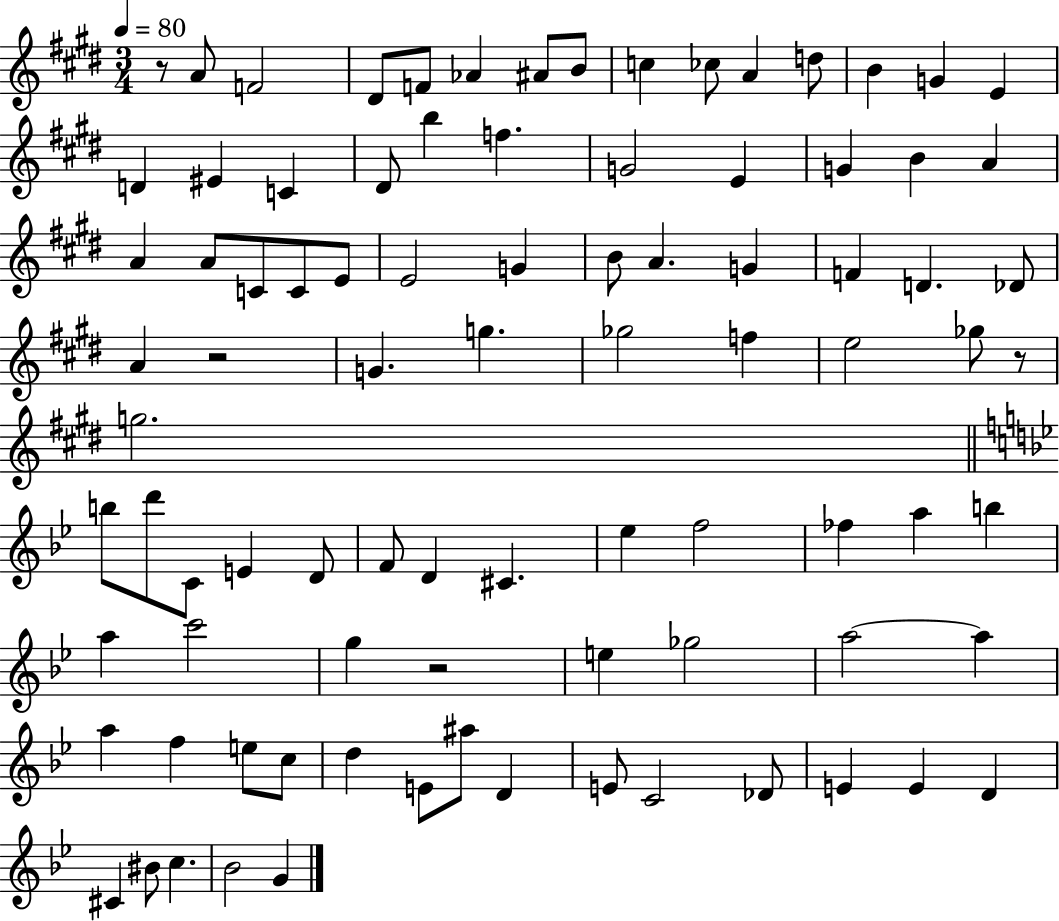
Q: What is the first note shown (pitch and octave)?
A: A4